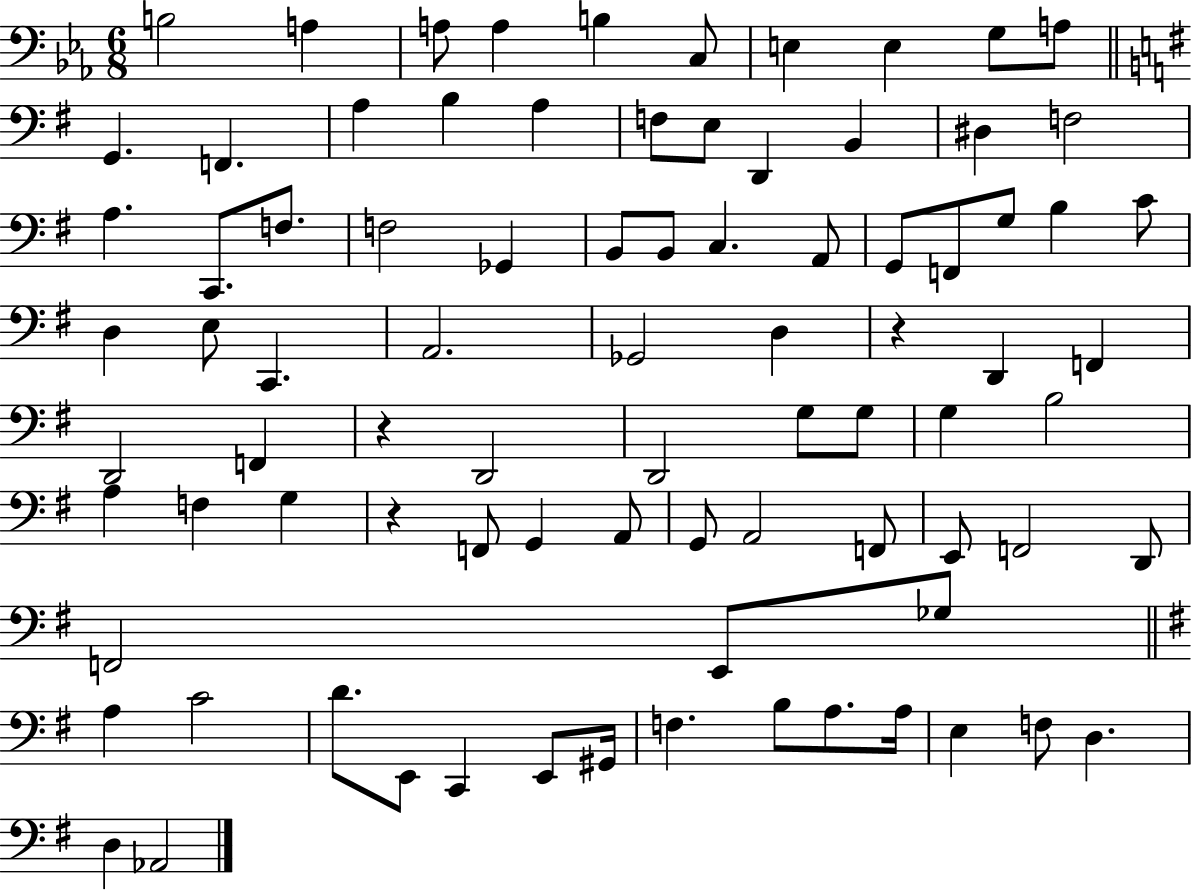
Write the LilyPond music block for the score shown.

{
  \clef bass
  \numericTimeSignature
  \time 6/8
  \key ees \major
  b2 a4 | a8 a4 b4 c8 | e4 e4 g8 a8 | \bar "||" \break \key g \major g,4. f,4. | a4 b4 a4 | f8 e8 d,4 b,4 | dis4 f2 | \break a4. c,8. f8. | f2 ges,4 | b,8 b,8 c4. a,8 | g,8 f,8 g8 b4 c'8 | \break d4 e8 c,4. | a,2. | ges,2 d4 | r4 d,4 f,4 | \break d,2 f,4 | r4 d,2 | d,2 g8 g8 | g4 b2 | \break a4 f4 g4 | r4 f,8 g,4 a,8 | g,8 a,2 f,8 | e,8 f,2 d,8 | \break f,2 e,8 ges8 | \bar "||" \break \key e \minor a4 c'2 | d'8. e,8 c,4 e,8 gis,16 | f4. b8 a8. a16 | e4 f8 d4. | \break d4 aes,2 | \bar "|."
}